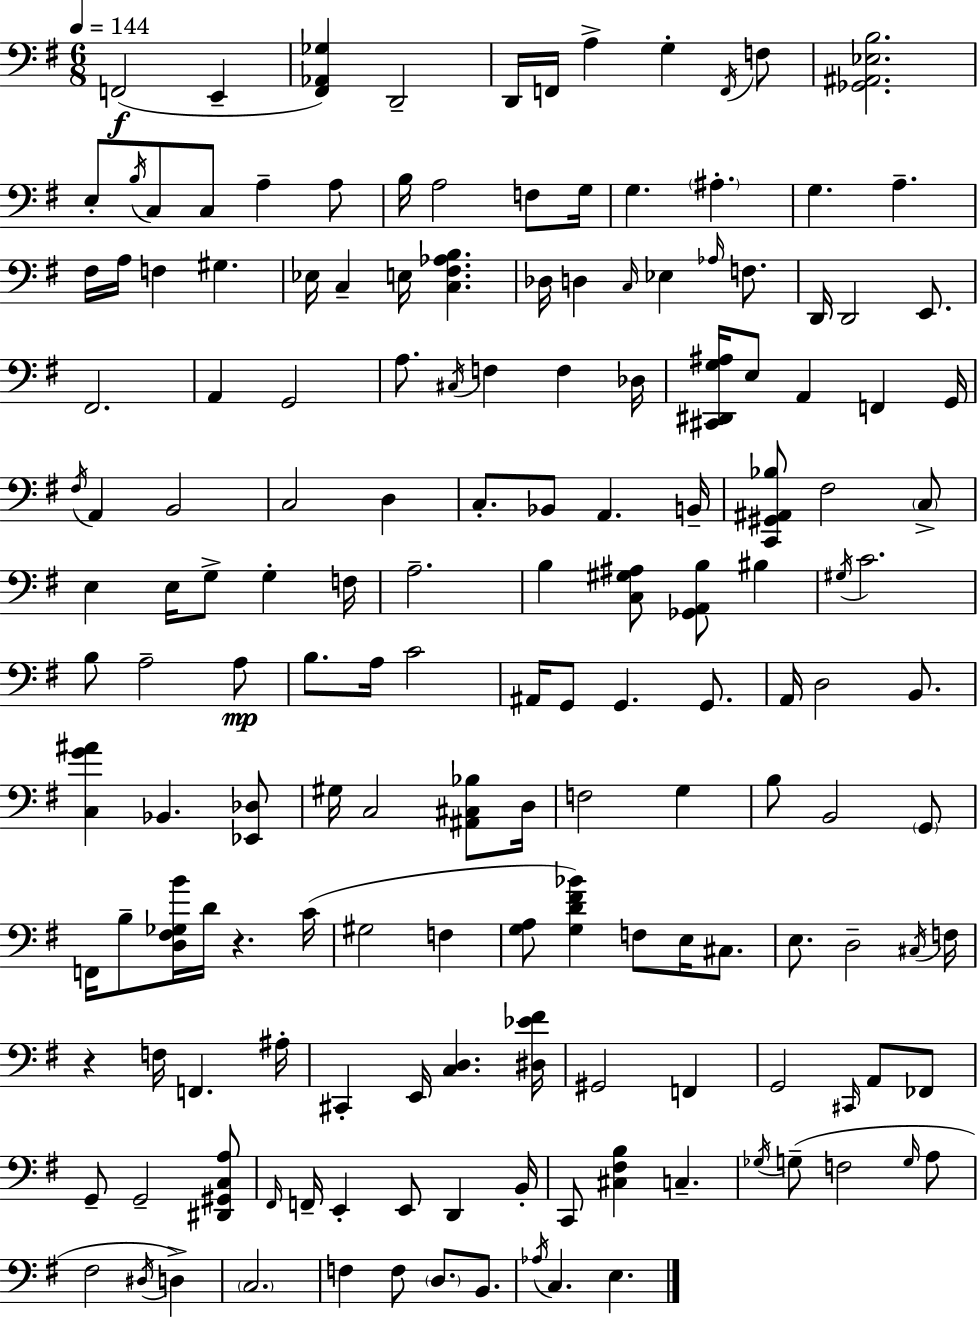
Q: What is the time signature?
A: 6/8